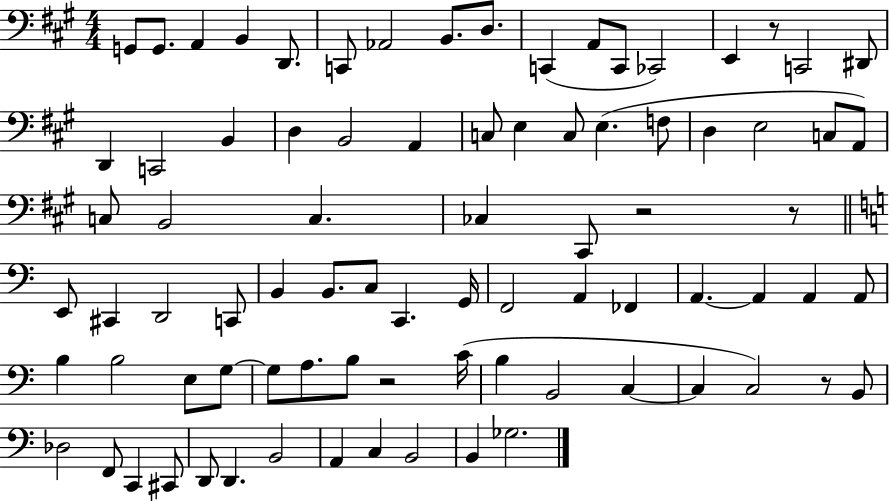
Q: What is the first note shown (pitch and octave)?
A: G2